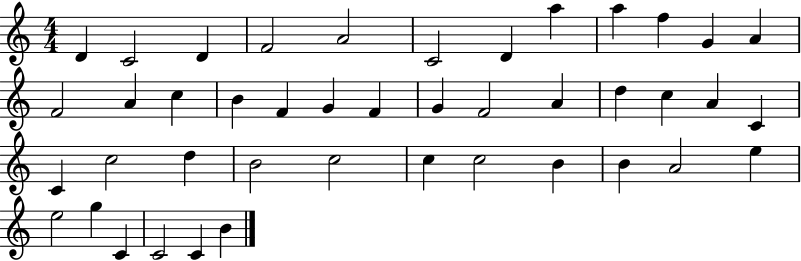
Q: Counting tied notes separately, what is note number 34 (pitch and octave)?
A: B4